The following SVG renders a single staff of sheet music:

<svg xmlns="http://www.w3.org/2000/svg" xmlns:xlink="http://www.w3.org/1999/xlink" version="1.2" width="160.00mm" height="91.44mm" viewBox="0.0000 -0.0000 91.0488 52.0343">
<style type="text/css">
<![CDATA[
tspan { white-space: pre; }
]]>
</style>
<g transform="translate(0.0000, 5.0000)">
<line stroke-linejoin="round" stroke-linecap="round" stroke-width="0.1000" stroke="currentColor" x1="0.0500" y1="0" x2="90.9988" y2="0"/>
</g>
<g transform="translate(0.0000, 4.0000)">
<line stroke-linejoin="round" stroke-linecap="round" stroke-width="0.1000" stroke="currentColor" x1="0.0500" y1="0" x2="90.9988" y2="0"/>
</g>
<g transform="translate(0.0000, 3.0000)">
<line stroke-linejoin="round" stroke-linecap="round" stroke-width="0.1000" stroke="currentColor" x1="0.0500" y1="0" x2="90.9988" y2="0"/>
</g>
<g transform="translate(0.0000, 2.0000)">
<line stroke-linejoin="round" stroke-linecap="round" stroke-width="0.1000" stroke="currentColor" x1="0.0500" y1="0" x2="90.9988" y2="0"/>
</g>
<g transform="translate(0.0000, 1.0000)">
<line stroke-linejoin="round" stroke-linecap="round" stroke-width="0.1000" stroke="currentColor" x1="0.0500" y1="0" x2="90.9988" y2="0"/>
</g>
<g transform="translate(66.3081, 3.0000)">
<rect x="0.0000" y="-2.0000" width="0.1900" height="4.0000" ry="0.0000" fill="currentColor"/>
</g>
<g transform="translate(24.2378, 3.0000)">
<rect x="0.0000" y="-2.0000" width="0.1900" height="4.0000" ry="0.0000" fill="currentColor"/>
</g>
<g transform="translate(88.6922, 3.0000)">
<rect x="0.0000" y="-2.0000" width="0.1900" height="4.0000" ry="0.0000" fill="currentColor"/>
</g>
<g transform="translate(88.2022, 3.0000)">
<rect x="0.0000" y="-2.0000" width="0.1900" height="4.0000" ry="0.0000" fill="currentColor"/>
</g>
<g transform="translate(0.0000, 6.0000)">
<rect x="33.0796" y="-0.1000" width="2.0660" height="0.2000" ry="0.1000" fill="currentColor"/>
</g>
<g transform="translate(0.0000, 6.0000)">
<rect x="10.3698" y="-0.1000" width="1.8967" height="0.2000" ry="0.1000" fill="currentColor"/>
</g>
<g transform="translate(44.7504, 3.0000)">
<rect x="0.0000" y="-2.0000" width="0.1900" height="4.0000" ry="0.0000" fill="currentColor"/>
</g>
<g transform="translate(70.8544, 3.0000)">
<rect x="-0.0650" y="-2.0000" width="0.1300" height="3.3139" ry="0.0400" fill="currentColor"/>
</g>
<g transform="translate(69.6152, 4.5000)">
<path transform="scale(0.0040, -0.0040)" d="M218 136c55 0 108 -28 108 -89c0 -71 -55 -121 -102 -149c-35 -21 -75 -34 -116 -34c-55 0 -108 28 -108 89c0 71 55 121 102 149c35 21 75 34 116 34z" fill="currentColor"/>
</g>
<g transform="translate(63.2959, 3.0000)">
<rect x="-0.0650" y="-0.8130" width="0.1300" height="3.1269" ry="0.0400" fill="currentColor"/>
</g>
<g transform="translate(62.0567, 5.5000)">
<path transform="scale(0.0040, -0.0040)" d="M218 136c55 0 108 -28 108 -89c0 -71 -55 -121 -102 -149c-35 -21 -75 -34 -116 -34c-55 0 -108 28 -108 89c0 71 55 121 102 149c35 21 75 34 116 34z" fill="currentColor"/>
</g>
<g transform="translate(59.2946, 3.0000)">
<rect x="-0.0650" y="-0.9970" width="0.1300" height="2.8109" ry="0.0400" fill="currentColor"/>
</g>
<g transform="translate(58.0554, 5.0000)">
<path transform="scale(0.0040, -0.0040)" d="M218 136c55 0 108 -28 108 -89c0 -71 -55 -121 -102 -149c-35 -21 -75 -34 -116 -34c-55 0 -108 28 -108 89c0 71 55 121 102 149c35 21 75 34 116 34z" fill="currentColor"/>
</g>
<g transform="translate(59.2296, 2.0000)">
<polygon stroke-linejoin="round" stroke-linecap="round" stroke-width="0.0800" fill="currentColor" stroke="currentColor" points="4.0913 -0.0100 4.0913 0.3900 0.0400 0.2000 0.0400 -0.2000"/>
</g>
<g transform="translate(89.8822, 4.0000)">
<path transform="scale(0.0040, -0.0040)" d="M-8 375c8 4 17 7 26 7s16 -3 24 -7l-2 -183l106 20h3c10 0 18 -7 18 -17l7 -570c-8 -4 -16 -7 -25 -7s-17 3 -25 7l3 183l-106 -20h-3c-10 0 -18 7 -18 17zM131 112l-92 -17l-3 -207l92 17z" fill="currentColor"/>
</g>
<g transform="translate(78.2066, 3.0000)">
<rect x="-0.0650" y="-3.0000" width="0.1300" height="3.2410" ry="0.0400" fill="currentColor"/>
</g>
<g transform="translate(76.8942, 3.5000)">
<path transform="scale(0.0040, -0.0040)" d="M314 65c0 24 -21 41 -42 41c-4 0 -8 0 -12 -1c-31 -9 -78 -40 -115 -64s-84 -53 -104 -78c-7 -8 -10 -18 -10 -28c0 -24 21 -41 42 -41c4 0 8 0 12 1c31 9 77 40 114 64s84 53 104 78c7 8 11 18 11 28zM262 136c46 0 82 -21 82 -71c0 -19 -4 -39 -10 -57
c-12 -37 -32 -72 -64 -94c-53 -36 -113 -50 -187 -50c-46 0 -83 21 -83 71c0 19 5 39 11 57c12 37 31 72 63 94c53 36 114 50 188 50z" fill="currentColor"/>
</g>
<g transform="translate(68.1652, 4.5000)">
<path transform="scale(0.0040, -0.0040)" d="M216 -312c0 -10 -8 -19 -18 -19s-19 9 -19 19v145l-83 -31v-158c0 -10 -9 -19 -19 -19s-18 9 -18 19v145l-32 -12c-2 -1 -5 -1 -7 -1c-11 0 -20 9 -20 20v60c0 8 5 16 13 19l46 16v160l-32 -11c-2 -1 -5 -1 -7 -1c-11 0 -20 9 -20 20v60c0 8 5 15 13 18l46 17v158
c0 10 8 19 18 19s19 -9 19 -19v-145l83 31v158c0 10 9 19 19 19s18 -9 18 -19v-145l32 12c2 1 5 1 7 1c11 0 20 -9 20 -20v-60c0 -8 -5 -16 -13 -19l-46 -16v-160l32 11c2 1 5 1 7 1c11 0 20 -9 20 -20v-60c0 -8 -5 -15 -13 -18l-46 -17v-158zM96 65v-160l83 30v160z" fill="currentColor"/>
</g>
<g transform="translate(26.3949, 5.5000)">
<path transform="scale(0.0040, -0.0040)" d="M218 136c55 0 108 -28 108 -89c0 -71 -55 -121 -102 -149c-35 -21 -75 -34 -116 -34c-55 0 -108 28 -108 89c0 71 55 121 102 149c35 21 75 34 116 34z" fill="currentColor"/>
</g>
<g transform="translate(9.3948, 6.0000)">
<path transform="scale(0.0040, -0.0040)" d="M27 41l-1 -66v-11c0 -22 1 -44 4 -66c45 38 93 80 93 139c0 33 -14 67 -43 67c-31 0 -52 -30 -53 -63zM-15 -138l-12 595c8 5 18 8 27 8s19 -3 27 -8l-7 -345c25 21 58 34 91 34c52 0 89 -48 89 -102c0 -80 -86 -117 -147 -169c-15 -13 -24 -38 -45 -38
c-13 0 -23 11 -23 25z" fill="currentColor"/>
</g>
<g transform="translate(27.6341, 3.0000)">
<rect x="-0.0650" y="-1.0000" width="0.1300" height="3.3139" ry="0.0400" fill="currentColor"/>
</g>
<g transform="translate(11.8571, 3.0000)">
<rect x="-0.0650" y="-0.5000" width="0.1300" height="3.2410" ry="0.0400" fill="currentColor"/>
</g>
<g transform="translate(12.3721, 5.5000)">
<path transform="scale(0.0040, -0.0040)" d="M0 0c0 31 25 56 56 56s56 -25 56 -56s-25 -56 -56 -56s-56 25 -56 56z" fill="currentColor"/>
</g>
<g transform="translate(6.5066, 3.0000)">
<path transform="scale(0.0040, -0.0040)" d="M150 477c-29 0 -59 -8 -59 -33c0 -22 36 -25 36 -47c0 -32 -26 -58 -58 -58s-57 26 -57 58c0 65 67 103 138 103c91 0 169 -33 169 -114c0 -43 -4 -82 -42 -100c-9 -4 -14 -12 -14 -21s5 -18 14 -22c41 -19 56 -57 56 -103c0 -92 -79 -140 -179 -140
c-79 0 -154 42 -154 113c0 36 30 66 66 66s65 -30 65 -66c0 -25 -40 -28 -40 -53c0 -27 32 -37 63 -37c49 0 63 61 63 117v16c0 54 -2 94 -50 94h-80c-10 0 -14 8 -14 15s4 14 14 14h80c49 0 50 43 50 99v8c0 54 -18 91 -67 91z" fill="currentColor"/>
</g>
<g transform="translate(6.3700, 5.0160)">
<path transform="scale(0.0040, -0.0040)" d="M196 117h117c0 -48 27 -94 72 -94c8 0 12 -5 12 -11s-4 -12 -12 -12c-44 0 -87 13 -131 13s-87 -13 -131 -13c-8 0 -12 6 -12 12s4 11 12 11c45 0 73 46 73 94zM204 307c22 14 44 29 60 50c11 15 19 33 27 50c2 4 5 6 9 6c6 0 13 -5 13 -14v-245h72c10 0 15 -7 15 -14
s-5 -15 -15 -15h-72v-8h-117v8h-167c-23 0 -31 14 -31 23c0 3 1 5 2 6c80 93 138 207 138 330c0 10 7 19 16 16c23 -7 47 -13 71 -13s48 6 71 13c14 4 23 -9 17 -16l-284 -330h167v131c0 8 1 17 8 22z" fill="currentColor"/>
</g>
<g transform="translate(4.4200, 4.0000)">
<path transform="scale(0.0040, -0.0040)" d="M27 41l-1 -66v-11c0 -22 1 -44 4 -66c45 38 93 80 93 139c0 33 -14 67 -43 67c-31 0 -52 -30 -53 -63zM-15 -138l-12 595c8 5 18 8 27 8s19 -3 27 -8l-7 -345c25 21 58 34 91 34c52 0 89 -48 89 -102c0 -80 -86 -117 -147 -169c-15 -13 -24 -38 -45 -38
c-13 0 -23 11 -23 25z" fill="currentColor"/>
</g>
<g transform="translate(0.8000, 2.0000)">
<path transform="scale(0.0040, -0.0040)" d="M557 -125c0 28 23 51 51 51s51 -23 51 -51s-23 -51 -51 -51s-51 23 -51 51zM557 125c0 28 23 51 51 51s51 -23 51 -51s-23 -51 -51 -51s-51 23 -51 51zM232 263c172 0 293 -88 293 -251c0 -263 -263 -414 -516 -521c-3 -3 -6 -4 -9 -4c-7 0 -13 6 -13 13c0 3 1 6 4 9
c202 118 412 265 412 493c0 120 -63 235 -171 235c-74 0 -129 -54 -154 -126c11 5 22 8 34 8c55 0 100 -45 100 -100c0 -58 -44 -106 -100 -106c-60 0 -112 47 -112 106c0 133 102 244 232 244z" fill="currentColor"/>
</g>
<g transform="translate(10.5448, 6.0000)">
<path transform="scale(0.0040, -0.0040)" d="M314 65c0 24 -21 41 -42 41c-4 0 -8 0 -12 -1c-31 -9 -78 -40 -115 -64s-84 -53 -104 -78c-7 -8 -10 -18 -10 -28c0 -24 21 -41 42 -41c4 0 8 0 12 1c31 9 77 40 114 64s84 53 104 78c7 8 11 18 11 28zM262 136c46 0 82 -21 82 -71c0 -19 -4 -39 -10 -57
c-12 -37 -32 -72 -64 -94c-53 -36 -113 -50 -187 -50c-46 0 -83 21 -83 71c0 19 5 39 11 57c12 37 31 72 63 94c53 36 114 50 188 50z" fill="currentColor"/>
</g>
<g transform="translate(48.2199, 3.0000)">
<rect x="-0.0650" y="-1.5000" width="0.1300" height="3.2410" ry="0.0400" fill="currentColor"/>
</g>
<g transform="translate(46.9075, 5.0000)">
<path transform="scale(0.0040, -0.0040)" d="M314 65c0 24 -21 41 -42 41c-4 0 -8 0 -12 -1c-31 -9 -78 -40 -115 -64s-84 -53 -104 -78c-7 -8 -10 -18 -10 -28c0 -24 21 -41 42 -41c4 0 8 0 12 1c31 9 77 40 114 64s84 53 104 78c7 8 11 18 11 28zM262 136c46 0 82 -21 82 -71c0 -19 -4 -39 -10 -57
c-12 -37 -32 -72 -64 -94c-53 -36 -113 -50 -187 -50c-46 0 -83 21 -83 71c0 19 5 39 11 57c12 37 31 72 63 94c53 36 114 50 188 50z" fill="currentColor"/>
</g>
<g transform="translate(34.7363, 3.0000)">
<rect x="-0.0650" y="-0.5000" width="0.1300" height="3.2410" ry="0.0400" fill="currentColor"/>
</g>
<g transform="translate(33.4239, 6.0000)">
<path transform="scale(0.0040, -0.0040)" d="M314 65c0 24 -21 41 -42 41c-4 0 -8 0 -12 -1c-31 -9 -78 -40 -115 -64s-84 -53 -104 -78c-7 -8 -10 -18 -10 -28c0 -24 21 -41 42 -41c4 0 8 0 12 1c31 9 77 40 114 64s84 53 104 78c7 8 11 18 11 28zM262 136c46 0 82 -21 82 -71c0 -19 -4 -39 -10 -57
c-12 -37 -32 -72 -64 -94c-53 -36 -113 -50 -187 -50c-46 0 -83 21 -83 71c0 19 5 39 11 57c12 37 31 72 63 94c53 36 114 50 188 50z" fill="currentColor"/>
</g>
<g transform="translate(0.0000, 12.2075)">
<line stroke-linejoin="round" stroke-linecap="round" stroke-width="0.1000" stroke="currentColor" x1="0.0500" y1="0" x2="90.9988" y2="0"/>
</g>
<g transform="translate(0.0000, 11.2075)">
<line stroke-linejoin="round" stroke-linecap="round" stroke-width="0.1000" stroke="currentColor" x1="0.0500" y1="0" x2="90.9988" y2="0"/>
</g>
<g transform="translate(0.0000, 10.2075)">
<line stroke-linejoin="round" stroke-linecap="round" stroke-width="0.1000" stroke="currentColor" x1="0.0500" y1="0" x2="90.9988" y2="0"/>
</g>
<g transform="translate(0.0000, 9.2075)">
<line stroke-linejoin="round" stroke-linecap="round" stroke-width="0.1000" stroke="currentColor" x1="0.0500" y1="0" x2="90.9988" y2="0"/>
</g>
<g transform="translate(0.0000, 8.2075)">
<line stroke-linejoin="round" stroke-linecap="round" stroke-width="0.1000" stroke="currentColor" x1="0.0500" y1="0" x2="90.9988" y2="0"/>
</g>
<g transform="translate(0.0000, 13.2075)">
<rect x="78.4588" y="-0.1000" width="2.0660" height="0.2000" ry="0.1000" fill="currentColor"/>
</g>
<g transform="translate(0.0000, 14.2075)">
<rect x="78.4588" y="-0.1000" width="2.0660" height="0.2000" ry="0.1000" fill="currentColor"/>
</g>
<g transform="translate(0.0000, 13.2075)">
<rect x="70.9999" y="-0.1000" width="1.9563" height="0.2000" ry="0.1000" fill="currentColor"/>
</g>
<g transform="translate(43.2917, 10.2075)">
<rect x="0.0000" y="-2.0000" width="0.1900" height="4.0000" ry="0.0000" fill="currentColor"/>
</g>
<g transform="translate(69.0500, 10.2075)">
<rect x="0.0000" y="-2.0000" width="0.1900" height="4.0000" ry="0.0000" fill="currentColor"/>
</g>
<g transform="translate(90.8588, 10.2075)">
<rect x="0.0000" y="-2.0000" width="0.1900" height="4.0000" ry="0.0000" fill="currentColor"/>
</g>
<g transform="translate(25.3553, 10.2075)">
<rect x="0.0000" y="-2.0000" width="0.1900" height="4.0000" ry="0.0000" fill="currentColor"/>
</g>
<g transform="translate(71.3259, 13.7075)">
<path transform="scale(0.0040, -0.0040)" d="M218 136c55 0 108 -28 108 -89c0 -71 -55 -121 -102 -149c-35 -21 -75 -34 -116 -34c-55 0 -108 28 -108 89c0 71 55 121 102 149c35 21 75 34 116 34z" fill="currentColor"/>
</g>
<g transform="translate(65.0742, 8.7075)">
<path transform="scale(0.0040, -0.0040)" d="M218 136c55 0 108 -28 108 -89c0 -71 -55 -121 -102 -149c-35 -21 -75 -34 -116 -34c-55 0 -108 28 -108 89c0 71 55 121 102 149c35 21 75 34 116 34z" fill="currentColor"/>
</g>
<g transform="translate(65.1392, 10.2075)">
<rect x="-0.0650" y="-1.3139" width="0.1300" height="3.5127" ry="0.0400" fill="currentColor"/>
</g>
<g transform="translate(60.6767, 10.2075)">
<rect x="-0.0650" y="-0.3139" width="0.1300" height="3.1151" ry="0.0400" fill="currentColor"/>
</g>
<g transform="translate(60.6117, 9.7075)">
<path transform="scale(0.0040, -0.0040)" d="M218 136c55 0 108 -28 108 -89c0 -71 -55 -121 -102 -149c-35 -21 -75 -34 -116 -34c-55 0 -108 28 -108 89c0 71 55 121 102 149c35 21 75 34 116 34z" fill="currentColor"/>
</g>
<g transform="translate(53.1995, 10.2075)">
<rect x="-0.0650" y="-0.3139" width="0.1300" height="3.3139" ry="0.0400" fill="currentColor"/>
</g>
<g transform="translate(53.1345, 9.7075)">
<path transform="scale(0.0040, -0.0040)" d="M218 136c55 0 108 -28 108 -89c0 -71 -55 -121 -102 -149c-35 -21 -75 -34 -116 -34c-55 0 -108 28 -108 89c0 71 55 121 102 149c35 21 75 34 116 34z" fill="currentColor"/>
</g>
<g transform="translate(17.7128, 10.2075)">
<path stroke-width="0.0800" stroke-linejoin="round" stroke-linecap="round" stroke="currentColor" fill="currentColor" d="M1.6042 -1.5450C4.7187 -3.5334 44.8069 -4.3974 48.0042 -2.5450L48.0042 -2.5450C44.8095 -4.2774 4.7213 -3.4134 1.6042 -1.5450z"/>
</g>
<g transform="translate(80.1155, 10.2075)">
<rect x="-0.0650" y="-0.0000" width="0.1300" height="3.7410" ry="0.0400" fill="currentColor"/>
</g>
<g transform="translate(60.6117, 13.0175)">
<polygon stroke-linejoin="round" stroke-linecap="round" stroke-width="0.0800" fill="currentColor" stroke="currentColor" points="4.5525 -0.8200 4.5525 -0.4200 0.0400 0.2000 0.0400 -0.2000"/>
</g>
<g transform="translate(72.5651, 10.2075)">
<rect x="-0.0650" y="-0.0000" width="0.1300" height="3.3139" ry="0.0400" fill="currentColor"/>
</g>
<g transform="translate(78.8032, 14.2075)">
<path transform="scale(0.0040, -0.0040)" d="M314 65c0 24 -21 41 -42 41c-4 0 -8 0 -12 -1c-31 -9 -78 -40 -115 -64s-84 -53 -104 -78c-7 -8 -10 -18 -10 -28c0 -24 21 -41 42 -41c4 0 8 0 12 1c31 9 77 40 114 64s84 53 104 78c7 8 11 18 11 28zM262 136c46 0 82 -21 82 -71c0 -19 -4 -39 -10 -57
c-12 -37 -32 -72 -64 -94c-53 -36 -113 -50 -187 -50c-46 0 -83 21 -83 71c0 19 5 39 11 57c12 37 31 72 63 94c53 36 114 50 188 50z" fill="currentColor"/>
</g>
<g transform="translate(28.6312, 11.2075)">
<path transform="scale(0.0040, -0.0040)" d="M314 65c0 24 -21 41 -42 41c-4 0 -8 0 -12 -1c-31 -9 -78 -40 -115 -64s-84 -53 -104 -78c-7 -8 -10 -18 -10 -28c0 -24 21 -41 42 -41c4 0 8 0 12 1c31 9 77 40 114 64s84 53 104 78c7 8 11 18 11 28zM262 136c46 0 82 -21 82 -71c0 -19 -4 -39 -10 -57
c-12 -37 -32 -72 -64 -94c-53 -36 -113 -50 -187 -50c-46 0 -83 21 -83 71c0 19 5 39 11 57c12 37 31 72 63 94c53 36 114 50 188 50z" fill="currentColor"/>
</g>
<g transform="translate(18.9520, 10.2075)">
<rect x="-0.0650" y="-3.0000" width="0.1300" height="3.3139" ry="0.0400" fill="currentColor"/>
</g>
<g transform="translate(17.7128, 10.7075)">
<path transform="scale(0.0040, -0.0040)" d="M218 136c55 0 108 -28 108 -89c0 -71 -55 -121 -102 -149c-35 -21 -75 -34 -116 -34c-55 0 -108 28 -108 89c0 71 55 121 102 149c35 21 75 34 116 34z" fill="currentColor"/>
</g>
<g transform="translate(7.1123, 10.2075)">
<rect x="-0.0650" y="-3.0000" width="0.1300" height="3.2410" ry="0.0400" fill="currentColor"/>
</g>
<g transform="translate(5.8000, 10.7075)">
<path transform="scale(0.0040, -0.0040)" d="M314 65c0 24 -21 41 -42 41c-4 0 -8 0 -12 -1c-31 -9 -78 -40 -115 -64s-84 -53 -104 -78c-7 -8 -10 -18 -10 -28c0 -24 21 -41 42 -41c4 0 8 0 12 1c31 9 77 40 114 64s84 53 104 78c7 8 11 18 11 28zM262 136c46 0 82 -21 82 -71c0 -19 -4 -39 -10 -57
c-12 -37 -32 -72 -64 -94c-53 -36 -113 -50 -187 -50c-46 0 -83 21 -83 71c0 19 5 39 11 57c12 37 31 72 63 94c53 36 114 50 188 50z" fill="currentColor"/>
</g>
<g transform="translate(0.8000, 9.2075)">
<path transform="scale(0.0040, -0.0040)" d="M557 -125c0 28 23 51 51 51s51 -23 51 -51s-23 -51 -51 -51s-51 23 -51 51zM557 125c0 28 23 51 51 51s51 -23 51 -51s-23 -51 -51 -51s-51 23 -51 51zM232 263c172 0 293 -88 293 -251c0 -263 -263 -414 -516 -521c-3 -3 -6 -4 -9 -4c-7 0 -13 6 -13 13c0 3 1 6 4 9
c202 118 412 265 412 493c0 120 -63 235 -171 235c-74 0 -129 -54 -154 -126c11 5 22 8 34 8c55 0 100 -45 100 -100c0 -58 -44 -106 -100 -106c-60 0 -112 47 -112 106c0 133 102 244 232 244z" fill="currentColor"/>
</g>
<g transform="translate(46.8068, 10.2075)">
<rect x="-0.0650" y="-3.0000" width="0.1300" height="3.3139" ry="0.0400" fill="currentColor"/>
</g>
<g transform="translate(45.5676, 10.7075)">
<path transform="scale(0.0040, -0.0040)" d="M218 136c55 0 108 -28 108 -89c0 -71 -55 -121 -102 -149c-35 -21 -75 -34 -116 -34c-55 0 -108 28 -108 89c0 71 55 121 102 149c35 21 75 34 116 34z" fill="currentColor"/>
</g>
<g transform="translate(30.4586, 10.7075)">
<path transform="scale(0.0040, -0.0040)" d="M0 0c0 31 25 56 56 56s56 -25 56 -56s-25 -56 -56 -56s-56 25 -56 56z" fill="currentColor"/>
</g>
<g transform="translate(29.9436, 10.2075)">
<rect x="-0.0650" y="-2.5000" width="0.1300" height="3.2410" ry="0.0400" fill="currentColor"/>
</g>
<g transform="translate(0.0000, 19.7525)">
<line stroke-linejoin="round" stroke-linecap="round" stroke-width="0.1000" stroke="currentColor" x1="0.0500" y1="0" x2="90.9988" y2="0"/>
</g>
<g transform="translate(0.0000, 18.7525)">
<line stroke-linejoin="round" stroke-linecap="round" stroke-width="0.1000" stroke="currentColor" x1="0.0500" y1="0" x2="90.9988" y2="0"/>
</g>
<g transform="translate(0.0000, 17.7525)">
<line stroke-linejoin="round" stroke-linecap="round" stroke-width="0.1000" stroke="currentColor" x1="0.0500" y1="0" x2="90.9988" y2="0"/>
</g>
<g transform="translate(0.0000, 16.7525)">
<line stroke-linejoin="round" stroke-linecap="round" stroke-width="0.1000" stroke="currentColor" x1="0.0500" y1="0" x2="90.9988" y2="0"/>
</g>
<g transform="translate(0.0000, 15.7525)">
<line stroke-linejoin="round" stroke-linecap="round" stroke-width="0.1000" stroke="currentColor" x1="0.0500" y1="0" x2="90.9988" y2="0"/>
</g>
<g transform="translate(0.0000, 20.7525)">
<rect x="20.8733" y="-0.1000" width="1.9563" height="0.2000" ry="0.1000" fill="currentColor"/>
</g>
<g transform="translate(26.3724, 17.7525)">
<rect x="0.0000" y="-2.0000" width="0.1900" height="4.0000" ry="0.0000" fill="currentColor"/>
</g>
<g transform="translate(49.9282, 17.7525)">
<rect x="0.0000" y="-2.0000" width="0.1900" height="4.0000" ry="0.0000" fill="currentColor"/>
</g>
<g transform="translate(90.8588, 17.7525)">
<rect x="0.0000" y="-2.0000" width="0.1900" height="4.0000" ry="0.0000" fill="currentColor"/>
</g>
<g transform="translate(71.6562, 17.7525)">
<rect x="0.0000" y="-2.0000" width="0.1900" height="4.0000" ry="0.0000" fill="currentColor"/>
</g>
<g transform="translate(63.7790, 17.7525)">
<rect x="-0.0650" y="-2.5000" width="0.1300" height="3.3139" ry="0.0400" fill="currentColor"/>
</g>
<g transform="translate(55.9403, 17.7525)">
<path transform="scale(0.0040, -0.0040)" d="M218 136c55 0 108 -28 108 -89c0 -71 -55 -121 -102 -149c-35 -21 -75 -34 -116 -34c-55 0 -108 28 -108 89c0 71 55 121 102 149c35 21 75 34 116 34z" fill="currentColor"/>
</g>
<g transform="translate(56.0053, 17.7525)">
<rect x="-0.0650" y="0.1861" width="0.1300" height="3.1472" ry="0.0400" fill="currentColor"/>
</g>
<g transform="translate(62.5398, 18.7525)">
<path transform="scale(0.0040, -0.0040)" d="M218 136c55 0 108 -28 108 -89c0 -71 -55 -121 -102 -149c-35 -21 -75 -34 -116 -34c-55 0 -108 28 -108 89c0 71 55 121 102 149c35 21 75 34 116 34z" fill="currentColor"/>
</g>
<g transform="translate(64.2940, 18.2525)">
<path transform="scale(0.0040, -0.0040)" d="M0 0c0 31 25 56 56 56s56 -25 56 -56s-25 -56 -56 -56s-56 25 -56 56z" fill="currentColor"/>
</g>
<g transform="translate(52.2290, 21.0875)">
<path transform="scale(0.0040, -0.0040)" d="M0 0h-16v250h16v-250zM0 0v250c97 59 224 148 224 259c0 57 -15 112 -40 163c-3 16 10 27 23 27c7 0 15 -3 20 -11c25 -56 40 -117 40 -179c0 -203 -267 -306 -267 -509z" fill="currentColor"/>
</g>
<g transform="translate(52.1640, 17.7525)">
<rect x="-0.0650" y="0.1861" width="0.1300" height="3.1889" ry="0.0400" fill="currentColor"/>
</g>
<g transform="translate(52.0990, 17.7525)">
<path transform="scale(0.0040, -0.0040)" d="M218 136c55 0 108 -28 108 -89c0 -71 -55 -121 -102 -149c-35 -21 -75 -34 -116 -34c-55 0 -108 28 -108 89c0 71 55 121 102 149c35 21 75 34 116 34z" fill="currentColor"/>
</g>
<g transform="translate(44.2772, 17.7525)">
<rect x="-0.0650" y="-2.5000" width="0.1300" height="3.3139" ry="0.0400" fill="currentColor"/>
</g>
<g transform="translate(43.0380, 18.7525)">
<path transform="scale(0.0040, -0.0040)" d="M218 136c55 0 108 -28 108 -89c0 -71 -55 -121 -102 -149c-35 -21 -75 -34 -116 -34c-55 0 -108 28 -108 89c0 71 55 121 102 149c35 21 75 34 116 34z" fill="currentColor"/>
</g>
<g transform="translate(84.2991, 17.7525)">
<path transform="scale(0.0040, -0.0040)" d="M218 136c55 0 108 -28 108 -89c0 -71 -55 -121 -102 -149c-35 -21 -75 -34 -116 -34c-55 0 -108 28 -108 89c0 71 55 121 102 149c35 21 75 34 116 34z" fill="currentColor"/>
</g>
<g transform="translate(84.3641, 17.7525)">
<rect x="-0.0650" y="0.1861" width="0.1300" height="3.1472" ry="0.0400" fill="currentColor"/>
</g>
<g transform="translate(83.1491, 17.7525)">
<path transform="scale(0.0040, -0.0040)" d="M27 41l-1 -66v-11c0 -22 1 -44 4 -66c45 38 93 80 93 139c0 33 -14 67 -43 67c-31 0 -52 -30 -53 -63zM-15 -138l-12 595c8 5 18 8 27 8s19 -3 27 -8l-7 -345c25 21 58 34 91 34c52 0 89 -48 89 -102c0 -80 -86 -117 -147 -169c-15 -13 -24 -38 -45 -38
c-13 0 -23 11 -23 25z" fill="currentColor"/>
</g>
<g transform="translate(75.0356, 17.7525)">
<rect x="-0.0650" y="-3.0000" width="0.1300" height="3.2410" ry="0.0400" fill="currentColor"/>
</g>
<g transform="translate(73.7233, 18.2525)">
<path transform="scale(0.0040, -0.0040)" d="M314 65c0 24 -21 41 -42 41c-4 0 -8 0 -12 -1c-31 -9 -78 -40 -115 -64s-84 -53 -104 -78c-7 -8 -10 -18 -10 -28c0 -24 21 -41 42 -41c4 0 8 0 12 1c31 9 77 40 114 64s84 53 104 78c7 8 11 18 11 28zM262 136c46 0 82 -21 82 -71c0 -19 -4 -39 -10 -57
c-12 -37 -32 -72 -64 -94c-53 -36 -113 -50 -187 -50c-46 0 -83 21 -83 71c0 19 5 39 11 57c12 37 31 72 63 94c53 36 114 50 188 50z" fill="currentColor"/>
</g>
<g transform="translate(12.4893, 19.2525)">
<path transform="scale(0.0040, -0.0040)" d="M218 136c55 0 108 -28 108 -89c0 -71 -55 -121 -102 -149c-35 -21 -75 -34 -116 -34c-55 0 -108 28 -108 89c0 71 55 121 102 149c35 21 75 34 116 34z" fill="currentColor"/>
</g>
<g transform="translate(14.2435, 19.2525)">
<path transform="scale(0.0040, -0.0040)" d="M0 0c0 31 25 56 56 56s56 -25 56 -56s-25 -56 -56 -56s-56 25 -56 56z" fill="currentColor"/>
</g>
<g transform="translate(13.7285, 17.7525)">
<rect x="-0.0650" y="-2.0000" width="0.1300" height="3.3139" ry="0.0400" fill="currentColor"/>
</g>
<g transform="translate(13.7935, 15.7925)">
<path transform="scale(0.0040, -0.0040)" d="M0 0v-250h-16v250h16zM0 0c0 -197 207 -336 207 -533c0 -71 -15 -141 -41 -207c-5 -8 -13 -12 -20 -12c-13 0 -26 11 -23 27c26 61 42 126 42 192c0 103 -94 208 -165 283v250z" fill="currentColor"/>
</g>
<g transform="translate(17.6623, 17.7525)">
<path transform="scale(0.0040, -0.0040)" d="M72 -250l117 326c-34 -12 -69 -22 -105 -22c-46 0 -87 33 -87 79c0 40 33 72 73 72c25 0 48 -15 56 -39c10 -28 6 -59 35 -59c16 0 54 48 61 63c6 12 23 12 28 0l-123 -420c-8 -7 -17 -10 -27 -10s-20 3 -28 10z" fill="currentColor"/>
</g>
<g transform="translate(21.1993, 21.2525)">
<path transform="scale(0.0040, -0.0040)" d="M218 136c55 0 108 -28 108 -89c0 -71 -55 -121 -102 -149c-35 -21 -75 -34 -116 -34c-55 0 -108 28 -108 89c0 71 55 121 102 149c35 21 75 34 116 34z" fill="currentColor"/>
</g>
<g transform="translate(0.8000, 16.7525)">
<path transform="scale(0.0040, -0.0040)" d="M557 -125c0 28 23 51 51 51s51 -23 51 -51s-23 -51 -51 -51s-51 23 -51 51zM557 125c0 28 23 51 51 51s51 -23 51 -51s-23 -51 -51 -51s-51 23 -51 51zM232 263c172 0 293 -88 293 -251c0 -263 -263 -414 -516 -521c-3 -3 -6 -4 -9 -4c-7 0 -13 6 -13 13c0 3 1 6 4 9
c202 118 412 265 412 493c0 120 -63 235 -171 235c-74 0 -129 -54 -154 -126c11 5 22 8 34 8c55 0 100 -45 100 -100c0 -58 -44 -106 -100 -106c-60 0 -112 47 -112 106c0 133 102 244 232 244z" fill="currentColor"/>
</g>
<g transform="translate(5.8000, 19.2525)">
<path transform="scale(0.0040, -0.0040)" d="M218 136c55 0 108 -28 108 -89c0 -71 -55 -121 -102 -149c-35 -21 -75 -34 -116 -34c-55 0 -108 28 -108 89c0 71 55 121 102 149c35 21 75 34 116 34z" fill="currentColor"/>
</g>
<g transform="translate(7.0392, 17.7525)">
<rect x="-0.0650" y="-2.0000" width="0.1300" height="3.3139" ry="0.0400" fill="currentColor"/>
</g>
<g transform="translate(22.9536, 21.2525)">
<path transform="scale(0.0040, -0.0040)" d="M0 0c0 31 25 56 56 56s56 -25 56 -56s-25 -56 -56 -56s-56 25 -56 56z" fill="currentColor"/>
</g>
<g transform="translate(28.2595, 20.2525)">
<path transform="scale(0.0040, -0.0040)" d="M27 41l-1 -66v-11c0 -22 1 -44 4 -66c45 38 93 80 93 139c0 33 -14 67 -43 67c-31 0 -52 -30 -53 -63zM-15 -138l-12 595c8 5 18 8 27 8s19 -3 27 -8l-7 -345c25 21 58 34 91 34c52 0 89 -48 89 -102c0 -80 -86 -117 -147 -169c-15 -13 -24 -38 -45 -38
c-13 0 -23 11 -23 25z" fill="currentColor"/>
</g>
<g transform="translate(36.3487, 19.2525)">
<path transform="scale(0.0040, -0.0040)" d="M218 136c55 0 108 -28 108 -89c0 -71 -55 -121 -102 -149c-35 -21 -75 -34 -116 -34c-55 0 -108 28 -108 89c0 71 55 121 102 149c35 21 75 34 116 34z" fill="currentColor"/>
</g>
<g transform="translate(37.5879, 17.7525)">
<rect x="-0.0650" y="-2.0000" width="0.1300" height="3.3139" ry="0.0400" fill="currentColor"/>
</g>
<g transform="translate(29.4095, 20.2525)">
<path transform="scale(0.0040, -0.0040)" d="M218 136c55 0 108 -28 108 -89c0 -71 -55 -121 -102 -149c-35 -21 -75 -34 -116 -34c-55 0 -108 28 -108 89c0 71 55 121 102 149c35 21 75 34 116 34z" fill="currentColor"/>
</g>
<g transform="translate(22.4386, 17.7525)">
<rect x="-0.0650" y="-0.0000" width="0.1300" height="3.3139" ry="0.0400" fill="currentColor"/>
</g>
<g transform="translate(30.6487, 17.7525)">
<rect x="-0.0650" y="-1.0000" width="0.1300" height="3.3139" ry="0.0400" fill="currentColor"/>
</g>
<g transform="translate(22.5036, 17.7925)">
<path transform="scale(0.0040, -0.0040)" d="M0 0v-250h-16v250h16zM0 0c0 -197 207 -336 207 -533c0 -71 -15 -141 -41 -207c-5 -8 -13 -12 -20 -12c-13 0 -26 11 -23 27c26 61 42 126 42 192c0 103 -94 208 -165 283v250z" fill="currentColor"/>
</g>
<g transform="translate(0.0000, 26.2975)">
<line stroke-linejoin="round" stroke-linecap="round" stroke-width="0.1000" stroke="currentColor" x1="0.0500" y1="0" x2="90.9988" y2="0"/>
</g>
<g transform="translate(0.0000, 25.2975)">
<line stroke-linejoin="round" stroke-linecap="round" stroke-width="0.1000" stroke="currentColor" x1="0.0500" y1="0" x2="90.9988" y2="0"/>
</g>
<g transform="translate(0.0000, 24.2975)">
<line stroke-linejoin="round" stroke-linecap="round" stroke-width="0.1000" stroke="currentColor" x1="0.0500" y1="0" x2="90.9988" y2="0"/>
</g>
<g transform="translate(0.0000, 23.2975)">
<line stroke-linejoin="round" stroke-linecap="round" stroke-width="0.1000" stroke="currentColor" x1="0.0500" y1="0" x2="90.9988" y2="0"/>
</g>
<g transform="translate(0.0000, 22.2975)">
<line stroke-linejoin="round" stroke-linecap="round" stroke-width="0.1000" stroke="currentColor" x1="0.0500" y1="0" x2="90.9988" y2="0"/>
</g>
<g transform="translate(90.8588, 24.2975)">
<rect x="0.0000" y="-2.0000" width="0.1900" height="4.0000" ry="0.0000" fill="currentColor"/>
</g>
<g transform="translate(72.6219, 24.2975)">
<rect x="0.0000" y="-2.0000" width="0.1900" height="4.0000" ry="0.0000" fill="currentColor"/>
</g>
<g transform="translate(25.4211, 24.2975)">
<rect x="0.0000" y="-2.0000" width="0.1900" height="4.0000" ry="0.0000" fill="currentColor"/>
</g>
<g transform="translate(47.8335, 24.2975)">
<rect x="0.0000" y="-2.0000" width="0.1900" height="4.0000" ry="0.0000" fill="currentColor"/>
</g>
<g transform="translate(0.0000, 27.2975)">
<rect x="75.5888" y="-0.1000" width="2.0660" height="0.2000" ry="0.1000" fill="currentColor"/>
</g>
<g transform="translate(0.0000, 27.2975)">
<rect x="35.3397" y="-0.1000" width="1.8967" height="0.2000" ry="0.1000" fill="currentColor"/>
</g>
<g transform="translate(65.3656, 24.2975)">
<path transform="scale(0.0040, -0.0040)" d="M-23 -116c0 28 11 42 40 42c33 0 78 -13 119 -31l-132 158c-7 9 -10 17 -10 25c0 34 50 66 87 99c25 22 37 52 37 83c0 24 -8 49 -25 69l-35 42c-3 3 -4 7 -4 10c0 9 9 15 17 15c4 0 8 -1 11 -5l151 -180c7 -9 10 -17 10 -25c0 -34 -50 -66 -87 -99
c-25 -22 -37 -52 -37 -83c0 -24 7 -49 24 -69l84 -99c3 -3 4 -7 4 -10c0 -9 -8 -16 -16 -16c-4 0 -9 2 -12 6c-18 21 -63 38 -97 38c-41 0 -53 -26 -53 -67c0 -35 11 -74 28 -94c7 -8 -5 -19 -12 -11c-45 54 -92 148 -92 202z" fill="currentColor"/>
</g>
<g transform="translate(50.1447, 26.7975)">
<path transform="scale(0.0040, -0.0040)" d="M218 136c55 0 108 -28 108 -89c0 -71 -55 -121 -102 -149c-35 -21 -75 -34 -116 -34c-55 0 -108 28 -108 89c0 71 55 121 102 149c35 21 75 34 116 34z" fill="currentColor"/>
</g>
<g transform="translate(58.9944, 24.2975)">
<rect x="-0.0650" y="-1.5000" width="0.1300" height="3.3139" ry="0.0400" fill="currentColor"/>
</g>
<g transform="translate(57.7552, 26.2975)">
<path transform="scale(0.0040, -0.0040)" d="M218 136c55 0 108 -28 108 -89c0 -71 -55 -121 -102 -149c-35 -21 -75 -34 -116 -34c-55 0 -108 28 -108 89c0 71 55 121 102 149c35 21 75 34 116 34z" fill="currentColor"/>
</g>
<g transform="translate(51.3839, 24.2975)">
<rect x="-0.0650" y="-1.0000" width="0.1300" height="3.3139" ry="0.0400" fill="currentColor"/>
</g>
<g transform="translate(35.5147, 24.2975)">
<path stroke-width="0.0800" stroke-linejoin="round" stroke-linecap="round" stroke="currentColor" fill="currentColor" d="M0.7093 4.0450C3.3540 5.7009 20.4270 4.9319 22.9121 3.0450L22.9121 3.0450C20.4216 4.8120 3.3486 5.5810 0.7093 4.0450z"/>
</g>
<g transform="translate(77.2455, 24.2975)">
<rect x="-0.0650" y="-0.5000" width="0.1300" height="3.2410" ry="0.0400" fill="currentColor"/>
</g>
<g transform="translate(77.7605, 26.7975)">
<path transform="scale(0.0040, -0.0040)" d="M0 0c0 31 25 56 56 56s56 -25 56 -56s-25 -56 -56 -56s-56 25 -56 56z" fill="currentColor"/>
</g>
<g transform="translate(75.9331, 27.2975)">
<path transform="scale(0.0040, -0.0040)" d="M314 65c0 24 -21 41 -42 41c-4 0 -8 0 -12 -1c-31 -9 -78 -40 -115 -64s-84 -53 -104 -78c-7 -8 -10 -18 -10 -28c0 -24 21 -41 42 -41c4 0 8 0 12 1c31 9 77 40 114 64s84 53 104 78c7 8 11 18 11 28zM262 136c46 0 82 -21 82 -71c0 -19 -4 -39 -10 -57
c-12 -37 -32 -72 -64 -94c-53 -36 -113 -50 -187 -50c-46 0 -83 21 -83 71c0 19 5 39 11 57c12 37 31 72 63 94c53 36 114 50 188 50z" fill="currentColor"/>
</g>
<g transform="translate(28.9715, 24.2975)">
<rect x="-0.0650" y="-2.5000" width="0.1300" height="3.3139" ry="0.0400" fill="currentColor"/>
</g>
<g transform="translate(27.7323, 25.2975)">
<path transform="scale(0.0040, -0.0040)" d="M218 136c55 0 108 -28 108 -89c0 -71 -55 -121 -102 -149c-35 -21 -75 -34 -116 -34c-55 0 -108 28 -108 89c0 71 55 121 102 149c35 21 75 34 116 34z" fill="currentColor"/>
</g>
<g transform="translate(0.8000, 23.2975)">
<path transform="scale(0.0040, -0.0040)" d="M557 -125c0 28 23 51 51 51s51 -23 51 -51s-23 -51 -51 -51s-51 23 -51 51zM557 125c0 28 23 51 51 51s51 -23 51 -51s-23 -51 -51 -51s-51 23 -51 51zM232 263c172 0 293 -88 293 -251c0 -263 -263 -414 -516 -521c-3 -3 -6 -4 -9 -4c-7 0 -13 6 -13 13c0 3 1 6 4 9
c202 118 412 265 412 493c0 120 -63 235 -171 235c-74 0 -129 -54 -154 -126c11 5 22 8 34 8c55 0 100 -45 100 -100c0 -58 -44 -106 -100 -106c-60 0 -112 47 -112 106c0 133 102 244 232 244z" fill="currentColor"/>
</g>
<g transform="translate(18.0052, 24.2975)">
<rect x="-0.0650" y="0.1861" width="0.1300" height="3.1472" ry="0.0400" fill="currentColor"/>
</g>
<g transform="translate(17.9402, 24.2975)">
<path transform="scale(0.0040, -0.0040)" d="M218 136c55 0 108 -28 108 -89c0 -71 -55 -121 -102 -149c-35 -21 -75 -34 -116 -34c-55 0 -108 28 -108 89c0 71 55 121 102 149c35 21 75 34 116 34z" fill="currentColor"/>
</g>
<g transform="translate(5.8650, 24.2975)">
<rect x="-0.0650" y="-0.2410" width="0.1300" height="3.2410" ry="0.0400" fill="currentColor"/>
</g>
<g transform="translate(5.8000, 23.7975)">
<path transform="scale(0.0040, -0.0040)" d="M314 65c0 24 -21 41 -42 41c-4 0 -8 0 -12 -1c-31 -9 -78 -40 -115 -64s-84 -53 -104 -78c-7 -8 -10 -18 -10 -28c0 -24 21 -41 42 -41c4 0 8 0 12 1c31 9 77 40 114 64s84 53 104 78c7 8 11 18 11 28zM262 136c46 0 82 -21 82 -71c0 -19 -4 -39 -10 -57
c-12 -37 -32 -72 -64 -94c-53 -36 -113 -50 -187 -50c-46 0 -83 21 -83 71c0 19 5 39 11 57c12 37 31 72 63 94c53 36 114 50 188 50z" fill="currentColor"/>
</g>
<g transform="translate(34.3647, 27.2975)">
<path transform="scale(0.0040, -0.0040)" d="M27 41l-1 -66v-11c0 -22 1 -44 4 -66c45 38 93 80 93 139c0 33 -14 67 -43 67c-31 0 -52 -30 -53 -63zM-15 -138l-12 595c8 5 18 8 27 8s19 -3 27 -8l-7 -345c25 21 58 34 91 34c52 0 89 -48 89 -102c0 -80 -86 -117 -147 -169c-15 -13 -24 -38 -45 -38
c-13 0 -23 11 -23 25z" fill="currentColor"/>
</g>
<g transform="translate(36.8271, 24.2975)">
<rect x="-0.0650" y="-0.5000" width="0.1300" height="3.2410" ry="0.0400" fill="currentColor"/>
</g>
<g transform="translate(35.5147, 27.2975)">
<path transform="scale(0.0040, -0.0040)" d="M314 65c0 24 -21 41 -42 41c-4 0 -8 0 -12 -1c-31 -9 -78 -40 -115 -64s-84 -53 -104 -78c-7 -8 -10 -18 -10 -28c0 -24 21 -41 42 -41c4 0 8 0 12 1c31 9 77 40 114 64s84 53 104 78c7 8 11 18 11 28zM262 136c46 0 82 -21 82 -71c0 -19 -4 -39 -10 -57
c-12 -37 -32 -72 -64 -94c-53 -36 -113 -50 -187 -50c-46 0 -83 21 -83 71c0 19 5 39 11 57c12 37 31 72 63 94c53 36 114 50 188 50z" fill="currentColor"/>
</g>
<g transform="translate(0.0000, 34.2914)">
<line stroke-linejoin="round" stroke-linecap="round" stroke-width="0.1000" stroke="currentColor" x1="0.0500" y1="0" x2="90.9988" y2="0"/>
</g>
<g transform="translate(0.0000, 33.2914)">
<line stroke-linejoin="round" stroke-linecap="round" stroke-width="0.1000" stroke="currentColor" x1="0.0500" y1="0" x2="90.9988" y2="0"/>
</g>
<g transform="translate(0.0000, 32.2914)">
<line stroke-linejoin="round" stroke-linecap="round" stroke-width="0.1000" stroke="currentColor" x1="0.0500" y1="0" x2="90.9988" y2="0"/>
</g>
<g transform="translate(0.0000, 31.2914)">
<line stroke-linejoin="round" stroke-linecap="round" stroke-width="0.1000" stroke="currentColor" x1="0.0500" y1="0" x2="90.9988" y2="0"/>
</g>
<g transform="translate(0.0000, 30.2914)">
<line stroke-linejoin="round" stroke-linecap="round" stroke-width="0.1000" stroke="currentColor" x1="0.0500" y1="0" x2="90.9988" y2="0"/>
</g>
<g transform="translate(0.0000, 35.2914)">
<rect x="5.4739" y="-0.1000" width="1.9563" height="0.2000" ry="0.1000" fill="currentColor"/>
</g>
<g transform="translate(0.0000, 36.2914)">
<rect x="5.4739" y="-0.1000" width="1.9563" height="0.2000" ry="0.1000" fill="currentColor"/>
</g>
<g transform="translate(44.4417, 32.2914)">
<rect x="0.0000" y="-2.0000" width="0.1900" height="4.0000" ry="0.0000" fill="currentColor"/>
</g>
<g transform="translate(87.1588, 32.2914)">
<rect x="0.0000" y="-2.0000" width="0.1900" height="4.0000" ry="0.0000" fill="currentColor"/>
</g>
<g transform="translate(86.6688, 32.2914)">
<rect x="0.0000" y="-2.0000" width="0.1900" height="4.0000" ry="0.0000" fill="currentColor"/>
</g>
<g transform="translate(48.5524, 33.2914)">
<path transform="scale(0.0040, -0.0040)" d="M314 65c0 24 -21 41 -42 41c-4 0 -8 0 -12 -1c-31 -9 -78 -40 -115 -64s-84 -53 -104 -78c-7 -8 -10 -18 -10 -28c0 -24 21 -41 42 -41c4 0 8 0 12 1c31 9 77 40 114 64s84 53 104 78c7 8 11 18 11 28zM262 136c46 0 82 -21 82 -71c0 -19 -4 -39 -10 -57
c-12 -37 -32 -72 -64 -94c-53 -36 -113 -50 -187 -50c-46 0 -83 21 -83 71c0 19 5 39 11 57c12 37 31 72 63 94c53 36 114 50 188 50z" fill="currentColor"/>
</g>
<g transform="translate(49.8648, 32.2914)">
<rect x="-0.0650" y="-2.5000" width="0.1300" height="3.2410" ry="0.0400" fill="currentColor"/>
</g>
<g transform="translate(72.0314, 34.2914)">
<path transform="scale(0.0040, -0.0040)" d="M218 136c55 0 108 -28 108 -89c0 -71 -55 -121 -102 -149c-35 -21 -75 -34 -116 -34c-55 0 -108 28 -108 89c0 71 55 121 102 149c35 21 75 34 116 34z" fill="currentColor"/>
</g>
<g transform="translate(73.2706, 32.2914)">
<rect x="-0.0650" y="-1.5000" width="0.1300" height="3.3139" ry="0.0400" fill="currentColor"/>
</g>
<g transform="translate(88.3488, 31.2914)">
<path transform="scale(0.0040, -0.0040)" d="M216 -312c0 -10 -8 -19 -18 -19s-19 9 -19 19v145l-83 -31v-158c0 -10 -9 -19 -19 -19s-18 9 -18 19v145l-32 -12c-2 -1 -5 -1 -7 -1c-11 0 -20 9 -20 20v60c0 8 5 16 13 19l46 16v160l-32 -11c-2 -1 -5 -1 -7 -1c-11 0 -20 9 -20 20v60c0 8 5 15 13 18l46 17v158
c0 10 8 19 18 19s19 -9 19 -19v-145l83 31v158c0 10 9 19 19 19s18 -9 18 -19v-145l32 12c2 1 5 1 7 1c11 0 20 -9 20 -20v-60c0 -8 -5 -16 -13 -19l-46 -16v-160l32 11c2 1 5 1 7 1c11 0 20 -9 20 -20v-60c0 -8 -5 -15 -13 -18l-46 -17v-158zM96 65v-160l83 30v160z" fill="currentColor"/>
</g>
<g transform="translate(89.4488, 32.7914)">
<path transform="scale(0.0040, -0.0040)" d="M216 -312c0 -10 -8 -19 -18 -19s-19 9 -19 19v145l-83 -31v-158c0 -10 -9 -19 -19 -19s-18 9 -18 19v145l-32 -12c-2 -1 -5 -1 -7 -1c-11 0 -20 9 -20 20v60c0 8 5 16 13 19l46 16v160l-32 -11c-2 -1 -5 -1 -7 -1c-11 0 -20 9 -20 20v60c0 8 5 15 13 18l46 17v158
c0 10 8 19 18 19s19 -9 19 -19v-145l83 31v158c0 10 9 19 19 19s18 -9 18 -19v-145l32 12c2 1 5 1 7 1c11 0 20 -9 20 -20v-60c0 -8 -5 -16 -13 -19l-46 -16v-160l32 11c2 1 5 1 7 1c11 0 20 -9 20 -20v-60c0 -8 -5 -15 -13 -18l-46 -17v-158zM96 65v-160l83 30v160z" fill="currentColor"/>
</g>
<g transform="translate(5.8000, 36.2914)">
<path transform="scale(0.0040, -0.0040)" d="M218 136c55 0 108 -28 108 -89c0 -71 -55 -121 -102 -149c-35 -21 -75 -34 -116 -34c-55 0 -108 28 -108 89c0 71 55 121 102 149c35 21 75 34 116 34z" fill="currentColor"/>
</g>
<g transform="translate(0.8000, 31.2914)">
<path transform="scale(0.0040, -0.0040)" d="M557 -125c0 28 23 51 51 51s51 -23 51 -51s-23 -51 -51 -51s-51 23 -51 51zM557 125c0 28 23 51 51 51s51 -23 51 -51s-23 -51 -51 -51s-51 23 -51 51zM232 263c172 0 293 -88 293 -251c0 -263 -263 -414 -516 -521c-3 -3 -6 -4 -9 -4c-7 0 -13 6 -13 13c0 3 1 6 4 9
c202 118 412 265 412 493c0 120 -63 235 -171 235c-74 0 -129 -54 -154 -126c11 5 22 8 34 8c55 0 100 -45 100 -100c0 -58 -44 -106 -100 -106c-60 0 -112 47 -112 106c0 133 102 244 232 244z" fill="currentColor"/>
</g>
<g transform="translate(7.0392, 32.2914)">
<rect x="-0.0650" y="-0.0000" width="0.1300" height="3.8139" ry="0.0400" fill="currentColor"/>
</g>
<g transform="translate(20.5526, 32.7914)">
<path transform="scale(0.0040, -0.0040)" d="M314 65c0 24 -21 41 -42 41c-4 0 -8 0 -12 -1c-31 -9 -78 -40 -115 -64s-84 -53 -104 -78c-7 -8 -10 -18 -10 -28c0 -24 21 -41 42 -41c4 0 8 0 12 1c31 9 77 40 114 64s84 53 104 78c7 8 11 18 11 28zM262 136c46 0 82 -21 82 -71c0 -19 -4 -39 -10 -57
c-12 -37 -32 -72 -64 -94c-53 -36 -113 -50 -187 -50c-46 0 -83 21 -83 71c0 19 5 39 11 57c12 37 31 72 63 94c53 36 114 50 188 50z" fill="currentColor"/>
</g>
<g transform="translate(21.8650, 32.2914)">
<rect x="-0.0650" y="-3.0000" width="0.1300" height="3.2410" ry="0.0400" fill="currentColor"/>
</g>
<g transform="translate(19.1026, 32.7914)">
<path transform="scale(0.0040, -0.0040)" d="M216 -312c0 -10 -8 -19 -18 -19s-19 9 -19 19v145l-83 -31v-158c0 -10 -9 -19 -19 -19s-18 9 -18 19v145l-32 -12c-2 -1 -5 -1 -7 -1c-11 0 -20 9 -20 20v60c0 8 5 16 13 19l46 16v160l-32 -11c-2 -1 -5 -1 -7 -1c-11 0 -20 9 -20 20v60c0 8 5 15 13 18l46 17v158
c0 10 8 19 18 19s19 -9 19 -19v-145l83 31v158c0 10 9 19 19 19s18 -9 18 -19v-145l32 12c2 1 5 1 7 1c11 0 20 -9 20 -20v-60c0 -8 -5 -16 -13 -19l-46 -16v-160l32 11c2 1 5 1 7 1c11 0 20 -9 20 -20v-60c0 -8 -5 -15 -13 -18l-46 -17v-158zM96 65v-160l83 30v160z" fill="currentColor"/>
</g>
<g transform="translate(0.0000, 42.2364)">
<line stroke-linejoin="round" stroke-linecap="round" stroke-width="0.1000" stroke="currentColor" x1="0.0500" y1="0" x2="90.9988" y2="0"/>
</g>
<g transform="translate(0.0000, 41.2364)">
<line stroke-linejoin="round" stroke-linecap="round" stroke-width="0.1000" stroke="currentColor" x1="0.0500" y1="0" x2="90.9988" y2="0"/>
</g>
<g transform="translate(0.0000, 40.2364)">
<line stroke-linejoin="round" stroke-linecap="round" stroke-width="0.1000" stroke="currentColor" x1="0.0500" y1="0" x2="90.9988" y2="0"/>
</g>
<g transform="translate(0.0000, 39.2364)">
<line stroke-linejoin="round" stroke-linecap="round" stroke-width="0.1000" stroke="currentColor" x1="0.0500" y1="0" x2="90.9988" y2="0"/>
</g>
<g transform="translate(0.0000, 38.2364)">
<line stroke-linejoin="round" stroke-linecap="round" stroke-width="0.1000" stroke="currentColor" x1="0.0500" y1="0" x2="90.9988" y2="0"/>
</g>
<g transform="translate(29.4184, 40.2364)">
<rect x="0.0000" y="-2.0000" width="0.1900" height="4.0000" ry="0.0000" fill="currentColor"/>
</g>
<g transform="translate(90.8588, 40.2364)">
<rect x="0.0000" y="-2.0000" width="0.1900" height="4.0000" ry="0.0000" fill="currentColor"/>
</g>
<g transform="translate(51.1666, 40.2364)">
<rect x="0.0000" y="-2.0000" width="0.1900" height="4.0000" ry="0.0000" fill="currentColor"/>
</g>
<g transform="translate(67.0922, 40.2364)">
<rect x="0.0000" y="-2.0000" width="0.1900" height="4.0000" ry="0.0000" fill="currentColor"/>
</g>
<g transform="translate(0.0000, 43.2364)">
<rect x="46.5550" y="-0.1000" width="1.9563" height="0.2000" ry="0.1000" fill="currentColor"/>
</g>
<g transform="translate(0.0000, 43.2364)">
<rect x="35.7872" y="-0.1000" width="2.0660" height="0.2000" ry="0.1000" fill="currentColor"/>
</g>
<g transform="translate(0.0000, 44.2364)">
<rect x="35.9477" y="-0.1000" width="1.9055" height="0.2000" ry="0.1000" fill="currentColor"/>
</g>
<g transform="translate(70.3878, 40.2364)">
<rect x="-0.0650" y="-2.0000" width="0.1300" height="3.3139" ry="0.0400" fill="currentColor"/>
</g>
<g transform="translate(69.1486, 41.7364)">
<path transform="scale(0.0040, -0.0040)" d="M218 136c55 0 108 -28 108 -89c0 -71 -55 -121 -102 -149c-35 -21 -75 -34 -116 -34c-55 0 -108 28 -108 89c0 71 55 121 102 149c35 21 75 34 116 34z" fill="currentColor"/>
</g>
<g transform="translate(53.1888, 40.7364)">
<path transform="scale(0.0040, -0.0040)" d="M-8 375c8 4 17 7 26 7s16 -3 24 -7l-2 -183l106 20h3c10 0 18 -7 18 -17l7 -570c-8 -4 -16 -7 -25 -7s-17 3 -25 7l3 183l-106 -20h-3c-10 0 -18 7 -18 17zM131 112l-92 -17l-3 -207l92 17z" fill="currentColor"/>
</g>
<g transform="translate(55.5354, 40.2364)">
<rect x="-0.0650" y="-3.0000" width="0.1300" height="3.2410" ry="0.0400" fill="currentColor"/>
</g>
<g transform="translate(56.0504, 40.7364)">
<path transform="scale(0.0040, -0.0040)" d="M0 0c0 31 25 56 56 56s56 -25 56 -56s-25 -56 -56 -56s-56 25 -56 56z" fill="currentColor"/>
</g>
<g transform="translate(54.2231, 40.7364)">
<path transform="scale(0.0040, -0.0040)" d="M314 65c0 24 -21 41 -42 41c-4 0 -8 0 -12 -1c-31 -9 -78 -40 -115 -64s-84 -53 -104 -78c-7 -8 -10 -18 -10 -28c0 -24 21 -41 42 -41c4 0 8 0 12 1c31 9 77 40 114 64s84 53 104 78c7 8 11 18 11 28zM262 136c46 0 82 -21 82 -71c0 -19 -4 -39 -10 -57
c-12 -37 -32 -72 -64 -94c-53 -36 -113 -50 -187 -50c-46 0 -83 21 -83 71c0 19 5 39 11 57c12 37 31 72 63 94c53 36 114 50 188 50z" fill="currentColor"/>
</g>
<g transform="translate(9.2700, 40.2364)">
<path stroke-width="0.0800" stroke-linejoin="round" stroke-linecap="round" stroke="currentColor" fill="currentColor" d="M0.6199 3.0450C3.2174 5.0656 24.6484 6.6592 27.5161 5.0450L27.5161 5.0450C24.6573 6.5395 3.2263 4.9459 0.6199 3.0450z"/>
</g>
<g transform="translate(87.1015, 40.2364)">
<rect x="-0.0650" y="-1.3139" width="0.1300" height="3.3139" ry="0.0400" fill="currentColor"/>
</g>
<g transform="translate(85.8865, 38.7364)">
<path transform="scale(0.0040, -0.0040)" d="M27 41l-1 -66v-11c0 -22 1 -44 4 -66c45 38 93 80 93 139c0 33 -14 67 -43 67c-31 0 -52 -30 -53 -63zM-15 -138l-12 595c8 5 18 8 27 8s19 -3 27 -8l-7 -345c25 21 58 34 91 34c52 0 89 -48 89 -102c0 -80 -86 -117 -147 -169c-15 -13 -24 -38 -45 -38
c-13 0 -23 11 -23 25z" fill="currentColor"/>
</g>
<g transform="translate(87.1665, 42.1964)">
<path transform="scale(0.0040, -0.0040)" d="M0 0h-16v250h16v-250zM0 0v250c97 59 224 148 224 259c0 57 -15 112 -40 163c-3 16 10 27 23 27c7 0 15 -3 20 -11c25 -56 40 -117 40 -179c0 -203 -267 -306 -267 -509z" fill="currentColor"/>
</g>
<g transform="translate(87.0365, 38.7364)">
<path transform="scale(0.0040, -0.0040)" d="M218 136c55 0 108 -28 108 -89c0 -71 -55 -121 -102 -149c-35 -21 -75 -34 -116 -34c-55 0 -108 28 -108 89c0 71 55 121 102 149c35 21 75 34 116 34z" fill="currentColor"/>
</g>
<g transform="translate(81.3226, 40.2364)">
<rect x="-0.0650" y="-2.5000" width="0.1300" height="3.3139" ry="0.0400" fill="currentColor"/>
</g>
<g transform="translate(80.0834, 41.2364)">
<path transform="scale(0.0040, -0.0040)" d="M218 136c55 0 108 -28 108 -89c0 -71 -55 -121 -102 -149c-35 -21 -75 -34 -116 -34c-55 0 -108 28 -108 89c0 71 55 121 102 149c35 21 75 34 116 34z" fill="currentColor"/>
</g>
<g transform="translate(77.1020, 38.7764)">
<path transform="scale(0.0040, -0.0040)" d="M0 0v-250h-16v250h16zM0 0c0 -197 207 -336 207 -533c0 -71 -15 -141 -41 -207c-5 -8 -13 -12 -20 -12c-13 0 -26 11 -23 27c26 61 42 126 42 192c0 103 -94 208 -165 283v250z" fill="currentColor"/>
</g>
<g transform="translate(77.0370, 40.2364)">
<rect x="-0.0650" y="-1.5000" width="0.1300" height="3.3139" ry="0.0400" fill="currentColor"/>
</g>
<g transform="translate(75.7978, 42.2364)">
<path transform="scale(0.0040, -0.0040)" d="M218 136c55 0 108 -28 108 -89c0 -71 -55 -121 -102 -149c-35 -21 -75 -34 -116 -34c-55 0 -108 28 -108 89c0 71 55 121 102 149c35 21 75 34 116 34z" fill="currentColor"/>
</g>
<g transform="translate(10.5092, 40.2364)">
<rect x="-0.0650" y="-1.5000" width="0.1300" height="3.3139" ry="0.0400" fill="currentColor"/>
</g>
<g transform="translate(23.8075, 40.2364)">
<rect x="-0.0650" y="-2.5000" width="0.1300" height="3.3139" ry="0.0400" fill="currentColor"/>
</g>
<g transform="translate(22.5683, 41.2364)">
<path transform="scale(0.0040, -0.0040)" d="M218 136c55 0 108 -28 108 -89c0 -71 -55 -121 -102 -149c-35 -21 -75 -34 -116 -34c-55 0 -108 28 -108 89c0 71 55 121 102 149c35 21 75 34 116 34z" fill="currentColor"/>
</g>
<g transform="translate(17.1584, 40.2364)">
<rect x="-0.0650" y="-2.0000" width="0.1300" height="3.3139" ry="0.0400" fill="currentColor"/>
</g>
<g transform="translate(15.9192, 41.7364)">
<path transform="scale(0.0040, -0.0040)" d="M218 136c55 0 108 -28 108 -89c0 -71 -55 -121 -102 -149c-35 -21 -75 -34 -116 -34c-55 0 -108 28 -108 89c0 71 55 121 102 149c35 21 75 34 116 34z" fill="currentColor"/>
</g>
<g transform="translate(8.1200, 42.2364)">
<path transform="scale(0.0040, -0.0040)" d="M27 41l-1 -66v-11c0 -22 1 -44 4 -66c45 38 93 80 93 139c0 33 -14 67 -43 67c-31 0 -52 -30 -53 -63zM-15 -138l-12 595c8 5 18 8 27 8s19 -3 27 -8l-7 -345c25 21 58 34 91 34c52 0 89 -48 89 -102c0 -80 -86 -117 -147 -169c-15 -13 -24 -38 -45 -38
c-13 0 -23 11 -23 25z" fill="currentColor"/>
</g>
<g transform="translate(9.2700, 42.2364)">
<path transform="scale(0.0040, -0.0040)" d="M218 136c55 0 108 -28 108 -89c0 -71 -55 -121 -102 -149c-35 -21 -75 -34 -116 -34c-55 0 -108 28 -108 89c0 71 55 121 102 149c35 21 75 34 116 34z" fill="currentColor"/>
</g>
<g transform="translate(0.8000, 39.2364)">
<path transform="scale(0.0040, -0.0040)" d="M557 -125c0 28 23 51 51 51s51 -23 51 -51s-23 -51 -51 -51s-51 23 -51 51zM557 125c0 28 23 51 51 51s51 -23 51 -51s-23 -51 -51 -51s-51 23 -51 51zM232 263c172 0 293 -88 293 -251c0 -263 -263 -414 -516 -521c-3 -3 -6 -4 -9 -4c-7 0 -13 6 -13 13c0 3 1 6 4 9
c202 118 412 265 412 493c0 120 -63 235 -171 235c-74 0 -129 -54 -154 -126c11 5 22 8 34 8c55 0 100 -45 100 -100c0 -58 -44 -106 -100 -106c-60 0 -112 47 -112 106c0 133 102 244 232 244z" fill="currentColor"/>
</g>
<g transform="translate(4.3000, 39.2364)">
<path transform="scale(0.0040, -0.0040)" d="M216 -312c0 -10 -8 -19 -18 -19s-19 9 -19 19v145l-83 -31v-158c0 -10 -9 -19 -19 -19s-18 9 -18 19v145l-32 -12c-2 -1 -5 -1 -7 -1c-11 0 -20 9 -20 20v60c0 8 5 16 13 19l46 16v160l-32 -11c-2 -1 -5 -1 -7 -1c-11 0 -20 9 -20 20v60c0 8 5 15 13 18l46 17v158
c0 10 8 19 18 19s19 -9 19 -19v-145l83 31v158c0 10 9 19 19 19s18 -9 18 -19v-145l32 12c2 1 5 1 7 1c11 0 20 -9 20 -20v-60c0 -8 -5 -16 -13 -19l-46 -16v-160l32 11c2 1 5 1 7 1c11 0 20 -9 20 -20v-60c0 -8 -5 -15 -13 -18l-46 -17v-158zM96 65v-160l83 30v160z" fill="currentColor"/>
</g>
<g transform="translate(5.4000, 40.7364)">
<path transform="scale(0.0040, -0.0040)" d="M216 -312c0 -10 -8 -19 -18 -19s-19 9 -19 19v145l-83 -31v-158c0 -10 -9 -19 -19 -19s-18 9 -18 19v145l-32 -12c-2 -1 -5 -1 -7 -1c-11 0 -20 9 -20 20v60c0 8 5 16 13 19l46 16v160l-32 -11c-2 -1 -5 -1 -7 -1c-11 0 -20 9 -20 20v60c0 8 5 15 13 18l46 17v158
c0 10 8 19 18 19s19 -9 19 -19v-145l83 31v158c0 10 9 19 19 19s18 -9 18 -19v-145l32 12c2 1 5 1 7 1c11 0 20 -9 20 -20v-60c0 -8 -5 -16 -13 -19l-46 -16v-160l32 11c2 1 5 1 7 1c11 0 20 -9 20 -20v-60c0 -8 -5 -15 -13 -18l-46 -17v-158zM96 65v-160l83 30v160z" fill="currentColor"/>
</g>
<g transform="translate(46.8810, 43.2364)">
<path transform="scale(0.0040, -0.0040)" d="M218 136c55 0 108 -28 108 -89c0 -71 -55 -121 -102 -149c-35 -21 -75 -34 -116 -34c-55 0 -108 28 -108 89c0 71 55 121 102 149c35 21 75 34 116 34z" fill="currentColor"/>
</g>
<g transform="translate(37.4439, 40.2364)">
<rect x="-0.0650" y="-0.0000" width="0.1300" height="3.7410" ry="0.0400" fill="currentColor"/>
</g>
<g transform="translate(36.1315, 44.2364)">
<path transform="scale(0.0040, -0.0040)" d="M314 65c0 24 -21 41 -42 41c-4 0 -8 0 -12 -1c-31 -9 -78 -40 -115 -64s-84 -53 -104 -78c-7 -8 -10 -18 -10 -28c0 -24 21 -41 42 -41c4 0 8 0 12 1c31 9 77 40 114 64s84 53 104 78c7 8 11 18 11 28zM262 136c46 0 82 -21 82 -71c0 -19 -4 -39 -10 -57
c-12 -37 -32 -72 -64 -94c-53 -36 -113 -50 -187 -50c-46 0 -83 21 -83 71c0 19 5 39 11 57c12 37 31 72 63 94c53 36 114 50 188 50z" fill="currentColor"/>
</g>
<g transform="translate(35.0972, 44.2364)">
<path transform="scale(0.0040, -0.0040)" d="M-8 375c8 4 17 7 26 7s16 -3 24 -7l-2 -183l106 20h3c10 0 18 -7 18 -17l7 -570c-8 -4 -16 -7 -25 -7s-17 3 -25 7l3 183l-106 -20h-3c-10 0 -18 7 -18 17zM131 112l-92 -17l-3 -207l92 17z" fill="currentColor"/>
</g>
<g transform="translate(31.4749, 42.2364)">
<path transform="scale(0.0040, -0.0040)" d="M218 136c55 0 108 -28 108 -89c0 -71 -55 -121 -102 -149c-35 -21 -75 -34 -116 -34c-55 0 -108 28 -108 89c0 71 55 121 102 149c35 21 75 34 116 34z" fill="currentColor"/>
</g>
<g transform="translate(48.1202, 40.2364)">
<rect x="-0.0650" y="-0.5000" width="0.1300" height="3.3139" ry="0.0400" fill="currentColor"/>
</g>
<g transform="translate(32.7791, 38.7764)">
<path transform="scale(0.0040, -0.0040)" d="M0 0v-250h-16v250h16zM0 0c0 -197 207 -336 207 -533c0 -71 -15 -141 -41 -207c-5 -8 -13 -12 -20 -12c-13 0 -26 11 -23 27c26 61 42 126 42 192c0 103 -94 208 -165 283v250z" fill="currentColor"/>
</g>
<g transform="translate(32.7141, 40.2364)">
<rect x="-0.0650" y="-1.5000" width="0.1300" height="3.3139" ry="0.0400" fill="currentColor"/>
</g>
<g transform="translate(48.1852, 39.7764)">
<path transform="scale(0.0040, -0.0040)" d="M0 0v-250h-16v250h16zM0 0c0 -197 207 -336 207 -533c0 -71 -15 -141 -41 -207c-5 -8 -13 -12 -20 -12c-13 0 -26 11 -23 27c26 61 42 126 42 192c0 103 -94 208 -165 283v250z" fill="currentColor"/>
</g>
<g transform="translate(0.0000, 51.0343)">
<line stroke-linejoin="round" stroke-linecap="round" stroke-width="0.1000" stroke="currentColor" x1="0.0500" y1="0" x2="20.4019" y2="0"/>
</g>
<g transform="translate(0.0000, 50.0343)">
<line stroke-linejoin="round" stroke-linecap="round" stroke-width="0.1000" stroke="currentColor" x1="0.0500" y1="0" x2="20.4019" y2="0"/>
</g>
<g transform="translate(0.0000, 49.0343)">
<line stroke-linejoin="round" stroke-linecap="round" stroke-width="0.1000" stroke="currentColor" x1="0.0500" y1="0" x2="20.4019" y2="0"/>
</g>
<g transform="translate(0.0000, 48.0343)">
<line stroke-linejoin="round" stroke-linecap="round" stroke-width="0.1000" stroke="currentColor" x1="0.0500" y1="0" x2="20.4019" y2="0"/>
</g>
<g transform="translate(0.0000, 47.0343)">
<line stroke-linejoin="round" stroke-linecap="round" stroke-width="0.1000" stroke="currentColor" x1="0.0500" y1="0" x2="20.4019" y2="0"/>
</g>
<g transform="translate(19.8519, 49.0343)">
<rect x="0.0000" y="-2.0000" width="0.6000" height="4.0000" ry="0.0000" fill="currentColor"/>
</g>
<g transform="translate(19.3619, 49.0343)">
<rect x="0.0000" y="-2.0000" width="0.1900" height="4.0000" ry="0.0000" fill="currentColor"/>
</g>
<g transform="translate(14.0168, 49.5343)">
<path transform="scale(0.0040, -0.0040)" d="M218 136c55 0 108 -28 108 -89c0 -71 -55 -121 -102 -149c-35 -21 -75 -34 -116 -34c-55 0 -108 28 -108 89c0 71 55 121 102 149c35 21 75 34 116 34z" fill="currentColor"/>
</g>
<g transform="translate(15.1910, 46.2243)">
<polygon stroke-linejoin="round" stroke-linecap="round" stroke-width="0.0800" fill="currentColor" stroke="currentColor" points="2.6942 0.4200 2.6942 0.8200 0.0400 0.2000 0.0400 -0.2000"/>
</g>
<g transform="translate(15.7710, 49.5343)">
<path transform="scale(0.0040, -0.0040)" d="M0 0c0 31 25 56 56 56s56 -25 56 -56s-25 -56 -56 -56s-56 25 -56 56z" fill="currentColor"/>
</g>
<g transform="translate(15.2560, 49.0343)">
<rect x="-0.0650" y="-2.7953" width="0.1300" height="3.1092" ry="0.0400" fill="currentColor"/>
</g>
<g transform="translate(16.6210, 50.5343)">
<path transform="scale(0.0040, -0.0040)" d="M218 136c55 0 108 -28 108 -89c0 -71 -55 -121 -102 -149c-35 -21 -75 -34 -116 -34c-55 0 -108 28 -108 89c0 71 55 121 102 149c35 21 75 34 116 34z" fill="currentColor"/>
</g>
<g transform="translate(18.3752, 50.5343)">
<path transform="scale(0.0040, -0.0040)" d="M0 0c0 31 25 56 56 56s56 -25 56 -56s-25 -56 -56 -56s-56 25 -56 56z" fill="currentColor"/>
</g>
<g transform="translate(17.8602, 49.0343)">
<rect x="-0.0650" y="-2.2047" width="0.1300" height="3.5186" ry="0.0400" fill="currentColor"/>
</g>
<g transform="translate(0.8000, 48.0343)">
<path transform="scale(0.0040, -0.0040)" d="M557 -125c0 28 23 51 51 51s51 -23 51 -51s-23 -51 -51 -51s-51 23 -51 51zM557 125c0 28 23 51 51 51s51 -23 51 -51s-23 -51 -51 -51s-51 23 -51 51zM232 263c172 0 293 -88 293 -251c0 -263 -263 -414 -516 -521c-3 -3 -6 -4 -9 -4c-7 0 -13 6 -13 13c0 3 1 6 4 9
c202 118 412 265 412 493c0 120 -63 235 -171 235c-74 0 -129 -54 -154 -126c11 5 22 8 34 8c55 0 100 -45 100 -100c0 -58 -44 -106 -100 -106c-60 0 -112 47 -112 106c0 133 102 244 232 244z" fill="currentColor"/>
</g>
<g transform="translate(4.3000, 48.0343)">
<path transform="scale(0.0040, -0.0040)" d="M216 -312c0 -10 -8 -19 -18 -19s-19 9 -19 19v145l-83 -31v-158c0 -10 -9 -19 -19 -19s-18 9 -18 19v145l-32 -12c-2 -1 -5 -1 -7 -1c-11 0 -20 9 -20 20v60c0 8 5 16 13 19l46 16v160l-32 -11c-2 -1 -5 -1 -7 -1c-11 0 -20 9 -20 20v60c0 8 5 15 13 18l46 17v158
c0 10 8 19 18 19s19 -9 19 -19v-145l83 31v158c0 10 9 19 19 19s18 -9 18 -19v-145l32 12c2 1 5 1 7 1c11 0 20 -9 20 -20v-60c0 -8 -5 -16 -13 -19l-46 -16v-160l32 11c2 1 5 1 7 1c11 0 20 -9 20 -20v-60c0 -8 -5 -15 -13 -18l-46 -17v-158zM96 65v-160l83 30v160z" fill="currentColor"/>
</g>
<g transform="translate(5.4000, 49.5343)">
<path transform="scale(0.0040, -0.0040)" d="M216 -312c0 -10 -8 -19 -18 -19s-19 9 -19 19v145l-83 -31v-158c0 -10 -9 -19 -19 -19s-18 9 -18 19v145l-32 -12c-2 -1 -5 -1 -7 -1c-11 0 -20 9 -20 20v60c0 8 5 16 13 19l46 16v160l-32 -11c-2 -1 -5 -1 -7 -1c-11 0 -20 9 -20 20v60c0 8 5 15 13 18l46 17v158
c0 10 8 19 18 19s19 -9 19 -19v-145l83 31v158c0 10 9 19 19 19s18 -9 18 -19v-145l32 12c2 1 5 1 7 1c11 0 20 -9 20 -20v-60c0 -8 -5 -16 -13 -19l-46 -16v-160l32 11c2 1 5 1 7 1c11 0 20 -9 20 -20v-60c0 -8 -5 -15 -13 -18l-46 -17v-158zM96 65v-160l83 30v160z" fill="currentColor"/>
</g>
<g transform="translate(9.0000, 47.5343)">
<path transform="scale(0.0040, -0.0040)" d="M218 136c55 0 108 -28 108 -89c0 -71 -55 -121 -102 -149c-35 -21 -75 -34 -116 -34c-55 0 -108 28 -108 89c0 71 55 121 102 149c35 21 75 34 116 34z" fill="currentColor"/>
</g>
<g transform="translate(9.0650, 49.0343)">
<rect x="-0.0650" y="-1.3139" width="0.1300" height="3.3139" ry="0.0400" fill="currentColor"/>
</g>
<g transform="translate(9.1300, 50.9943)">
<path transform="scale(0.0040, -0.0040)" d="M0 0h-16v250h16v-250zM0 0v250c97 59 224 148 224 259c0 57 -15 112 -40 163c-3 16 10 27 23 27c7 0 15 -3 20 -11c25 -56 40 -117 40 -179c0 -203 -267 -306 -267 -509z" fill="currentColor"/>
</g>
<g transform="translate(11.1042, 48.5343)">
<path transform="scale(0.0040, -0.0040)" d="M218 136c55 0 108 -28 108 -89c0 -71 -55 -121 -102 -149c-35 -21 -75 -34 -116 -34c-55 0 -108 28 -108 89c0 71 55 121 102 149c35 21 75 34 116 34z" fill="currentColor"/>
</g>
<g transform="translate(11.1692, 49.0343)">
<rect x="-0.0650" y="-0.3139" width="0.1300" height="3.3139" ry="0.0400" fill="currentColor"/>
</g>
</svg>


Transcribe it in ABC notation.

X:1
T:
M:3/4
L:1/8
K:F clef=bass
_E,,6 | F,,2 E,,4 | G,,4 G,, F,, | ^A,,2 C,4 ||
K:Am clef=bass
C,4 (C,2 | B,,6 | C,2 E,2 E, G,) | D,,2 C,,4 |
A,,2 A,,3/2 z D,,3/2 | _F,,2 A,,2 B,,2 | D, D,2 B,,3 | C,4 _D,2 |
E,4 D,2 | B,,2 (_E,,4 | F,,2 G,,2) z2 | E,,6 |
C,,2 ^C,4 | B,,4 G,,2 ||
K:D clef=bass
(_G,,2 A,,2 B,,2 | G,, =C,,4) E,, | =C,6 | A,,2 G,, B,,2 _G, |
G, E,2 C,3/2 A,,3/2 |]